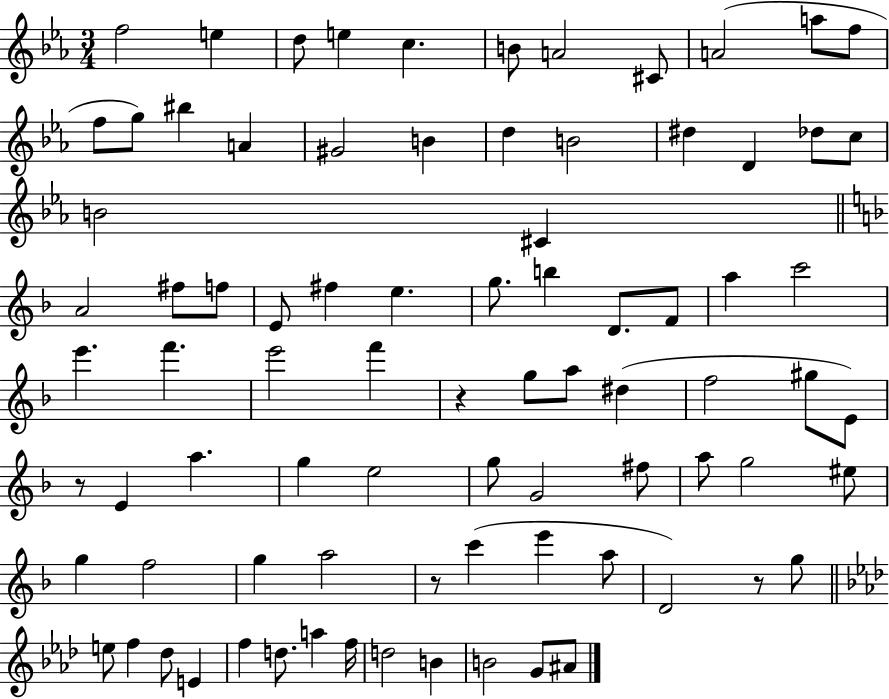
F5/h E5/q D5/e E5/q C5/q. B4/e A4/h C#4/e A4/h A5/e F5/e F5/e G5/e B#5/q A4/q G#4/h B4/q D5/q B4/h D#5/q D4/q Db5/e C5/e B4/h C#4/q A4/h F#5/e F5/e E4/e F#5/q E5/q. G5/e. B5/q D4/e. F4/e A5/q C6/h E6/q. F6/q. E6/h F6/q R/q G5/e A5/e D#5/q F5/h G#5/e E4/e R/e E4/q A5/q. G5/q E5/h G5/e G4/h F#5/e A5/e G5/h E#5/e G5/q F5/h G5/q A5/h R/e C6/q E6/q A5/e D4/h R/e G5/e E5/e F5/q Db5/e E4/q F5/q D5/e. A5/q F5/s D5/h B4/q B4/h G4/e A#4/e